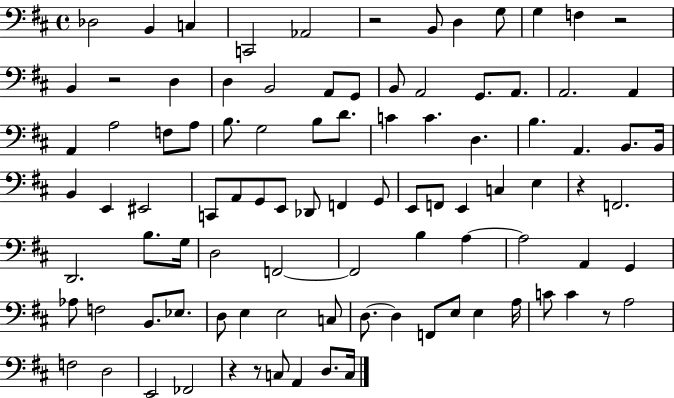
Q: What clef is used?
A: bass